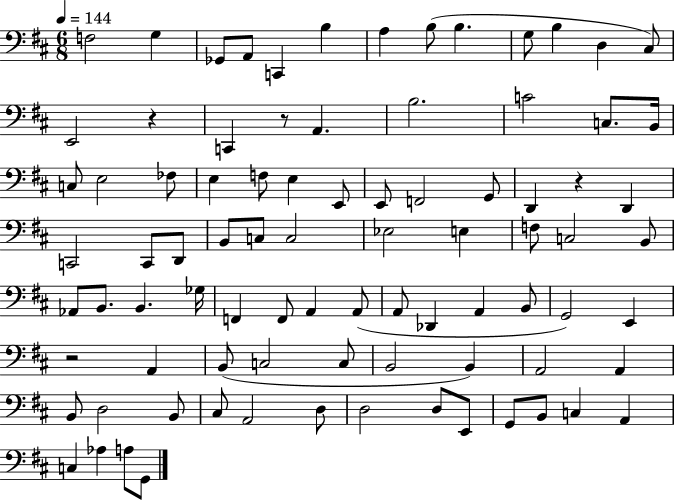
{
  \clef bass
  \numericTimeSignature
  \time 6/8
  \key d \major
  \tempo 4 = 144
  f2 g4 | ges,8 a,8 c,4 b4 | a4 b8( b4. | g8 b4 d4 cis8) | \break e,2 r4 | c,4 r8 a,4. | b2. | c'2 c8. b,16 | \break c8 e2 fes8 | e4 f8 e4 e,8 | e,8 f,2 g,8 | d,4 r4 d,4 | \break c,2 c,8 d,8 | b,8 c8 c2 | ees2 e4 | f8 c2 b,8 | \break aes,8 b,8. b,4. ges16 | f,4 f,8 a,4 a,8( | a,8 des,4 a,4 b,8 | g,2) e,4 | \break r2 a,4 | b,8( c2 c8 | b,2 b,4) | a,2 a,4 | \break b,8 d2 b,8 | cis8 a,2 d8 | d2 d8 e,8 | g,8 b,8 c4 a,4 | \break c4 aes4 a8 g,8 | \bar "|."
}